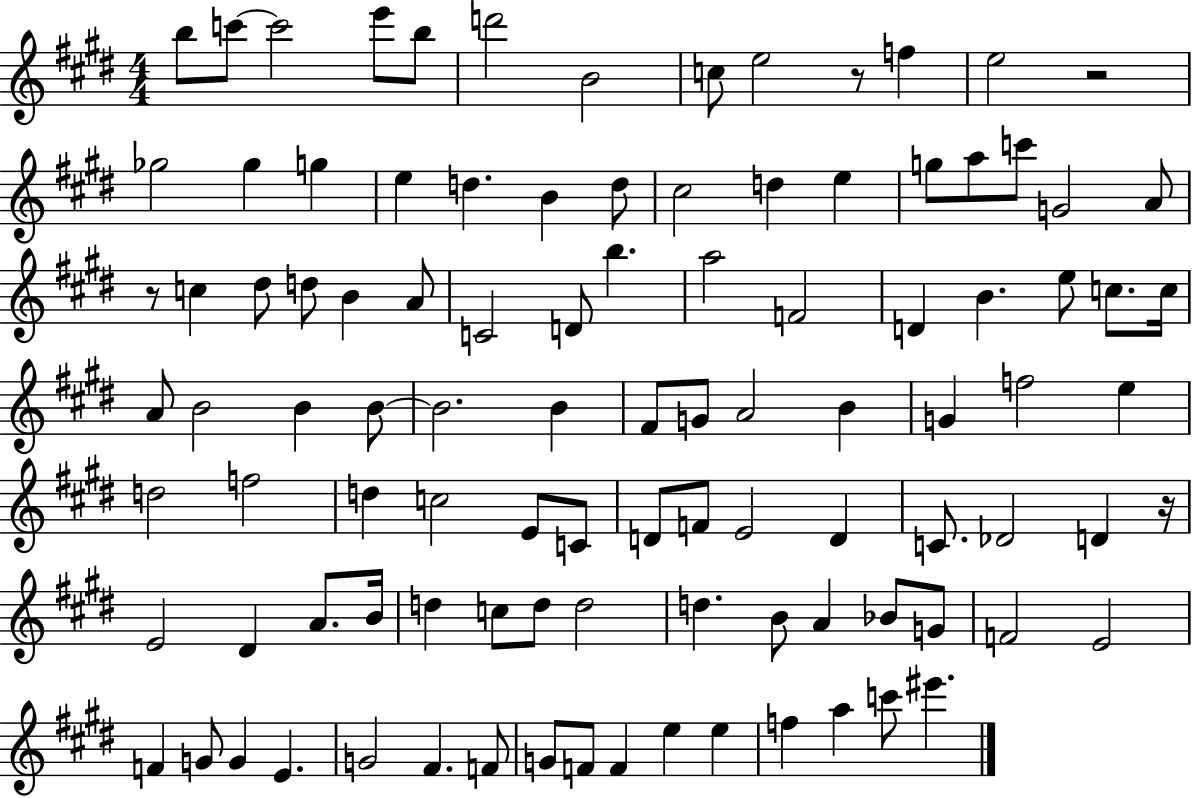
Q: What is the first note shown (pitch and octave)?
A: B5